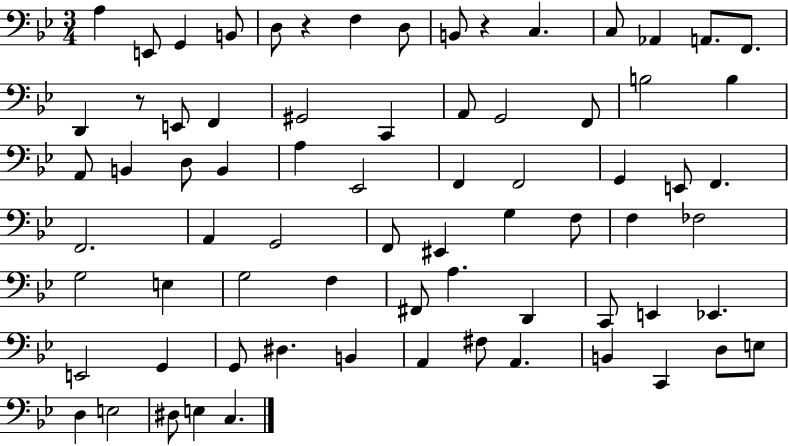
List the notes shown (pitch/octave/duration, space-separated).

A3/q E2/e G2/q B2/e D3/e R/q F3/q D3/e B2/e R/q C3/q. C3/e Ab2/q A2/e. F2/e. D2/q R/e E2/e F2/q G#2/h C2/q A2/e G2/h F2/e B3/h B3/q A2/e B2/q D3/e B2/q A3/q Eb2/h F2/q F2/h G2/q E2/e F2/q. F2/h. A2/q G2/h F2/e E#2/q G3/q F3/e F3/q Fb3/h G3/h E3/q G3/h F3/q F#2/e A3/q. D2/q C2/e E2/q Eb2/q. E2/h G2/q G2/e D#3/q. B2/q A2/q F#3/e A2/q. B2/q C2/q D3/e E3/e D3/q E3/h D#3/e E3/q C3/q.